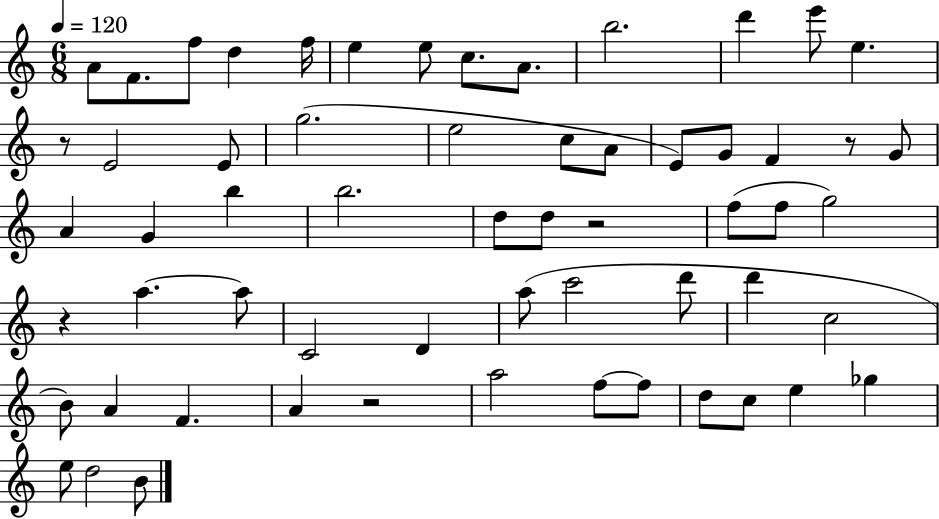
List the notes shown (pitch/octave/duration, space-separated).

A4/e F4/e. F5/e D5/q F5/s E5/q E5/e C5/e. A4/e. B5/h. D6/q E6/e E5/q. R/e E4/h E4/e G5/h. E5/h C5/e A4/e E4/e G4/e F4/q R/e G4/e A4/q G4/q B5/q B5/h. D5/e D5/e R/h F5/e F5/e G5/h R/q A5/q. A5/e C4/h D4/q A5/e C6/h D6/e D6/q C5/h B4/e A4/q F4/q. A4/q R/h A5/h F5/e F5/e D5/e C5/e E5/q Gb5/q E5/e D5/h B4/e